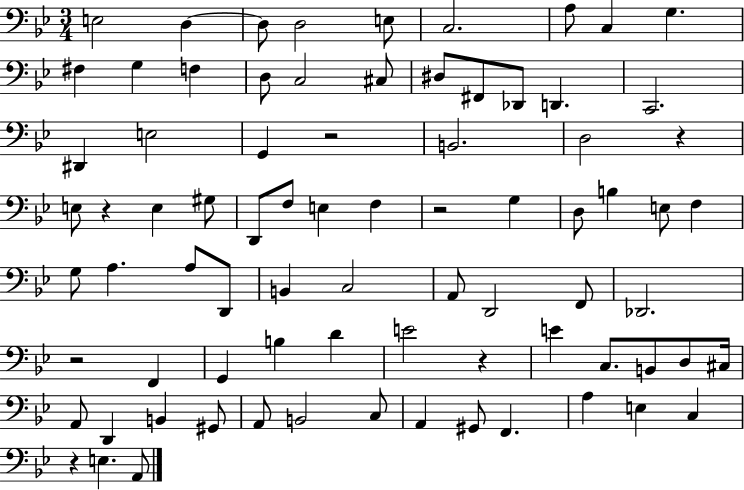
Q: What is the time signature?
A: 3/4